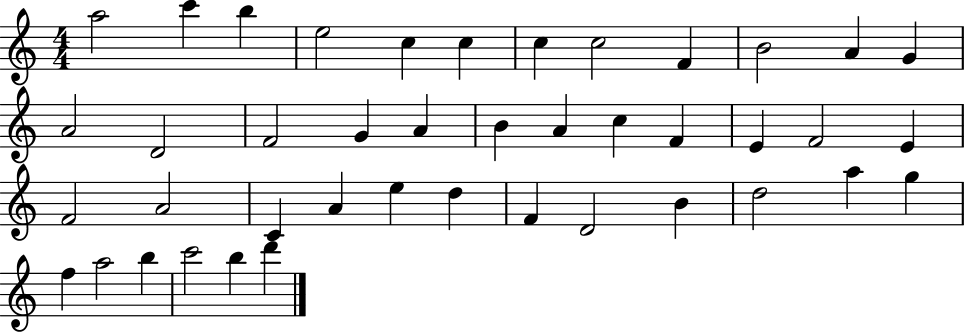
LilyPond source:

{
  \clef treble
  \numericTimeSignature
  \time 4/4
  \key c \major
  a''2 c'''4 b''4 | e''2 c''4 c''4 | c''4 c''2 f'4 | b'2 a'4 g'4 | \break a'2 d'2 | f'2 g'4 a'4 | b'4 a'4 c''4 f'4 | e'4 f'2 e'4 | \break f'2 a'2 | c'4 a'4 e''4 d''4 | f'4 d'2 b'4 | d''2 a''4 g''4 | \break f''4 a''2 b''4 | c'''2 b''4 d'''4 | \bar "|."
}